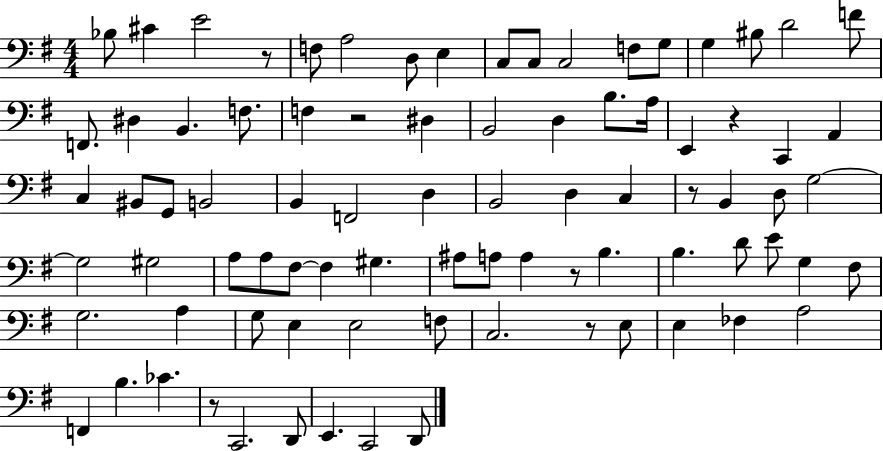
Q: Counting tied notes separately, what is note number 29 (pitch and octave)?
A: A2